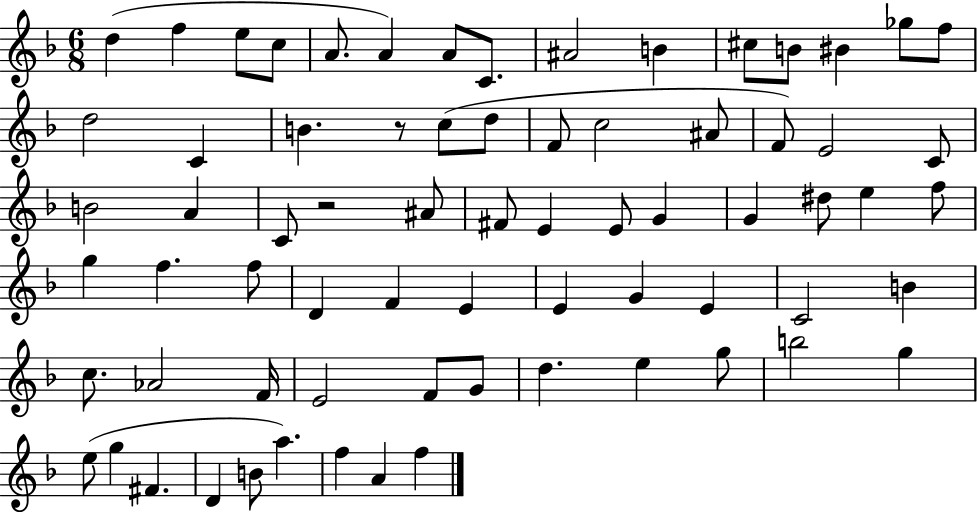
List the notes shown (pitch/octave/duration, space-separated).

D5/q F5/q E5/e C5/e A4/e. A4/q A4/e C4/e. A#4/h B4/q C#5/e B4/e B#4/q Gb5/e F5/e D5/h C4/q B4/q. R/e C5/e D5/e F4/e C5/h A#4/e F4/e E4/h C4/e B4/h A4/q C4/e R/h A#4/e F#4/e E4/q E4/e G4/q G4/q D#5/e E5/q F5/e G5/q F5/q. F5/e D4/q F4/q E4/q E4/q G4/q E4/q C4/h B4/q C5/e. Ab4/h F4/s E4/h F4/e G4/e D5/q. E5/q G5/e B5/h G5/q E5/e G5/q F#4/q. D4/q B4/e A5/q. F5/q A4/q F5/q